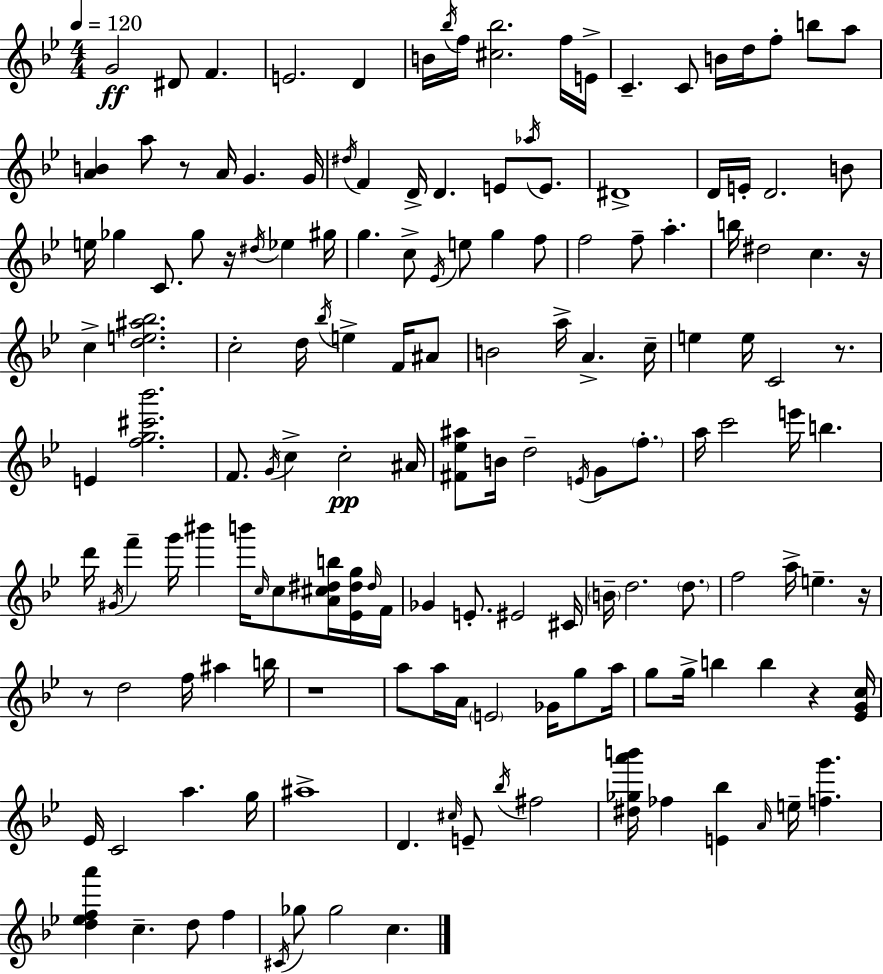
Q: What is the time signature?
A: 4/4